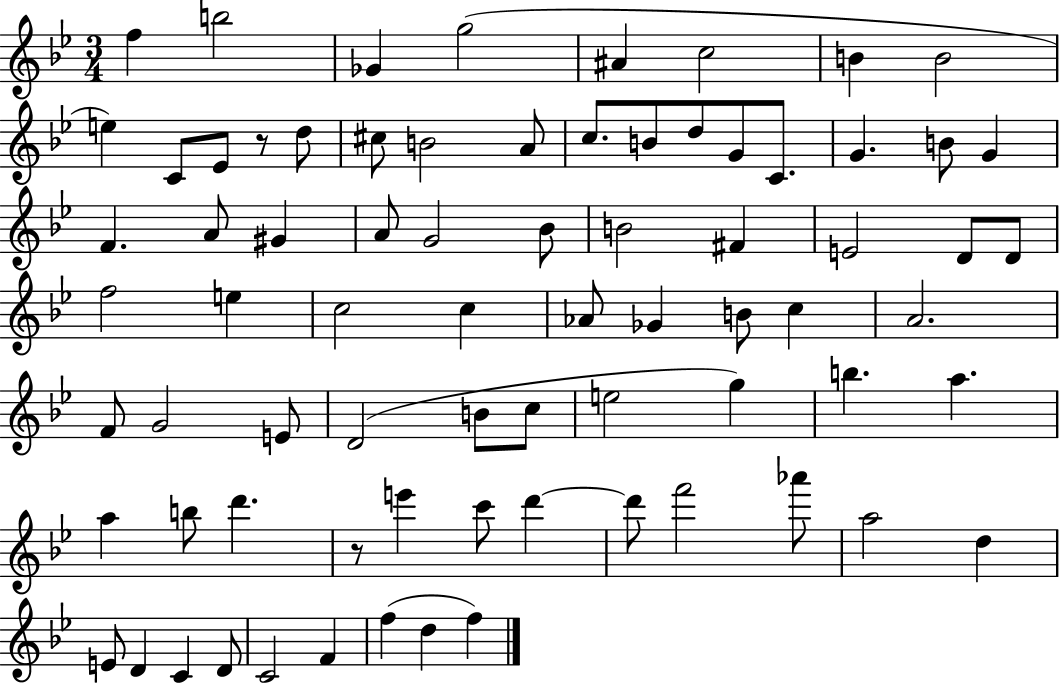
X:1
T:
M:3/4
L:1/8
K:Bb
f2 =b4 | _G2 (=g4 | ^A2 c4 | =B2 =B4 |
=e2) C _E z d | ^c =B4 A | c3/2 =B d G C3/2 | G3 =B G2 |
F3 A ^G2 | A G4 B | =B4 ^F2 | =E4 D D |
f4 =e2 | c4 c2 | _A _G2 =B c2 | A6 |
F G4 =E | (D4 =B c | =e4 g2) | =b3 a3 |
a2 =b d'3 | z =e'2 c' d'2- | d' f'4 _a' | a4 d2 |
=E D2 C2 D | C4 F2 | (f2 d2 f2) |]